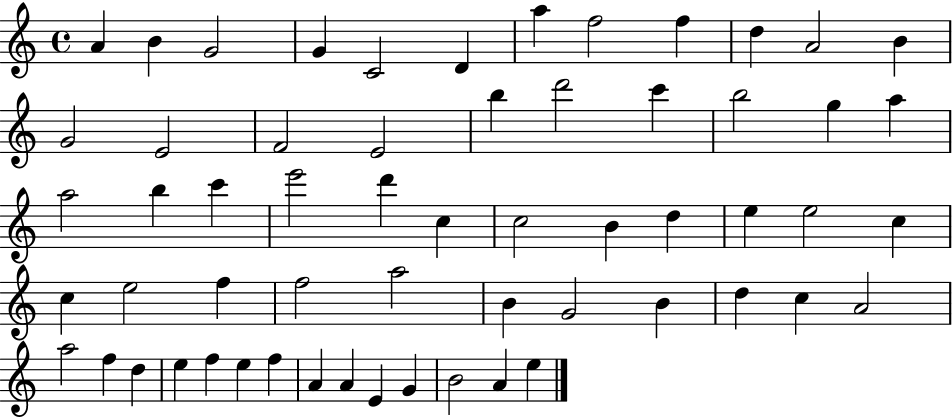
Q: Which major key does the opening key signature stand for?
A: C major